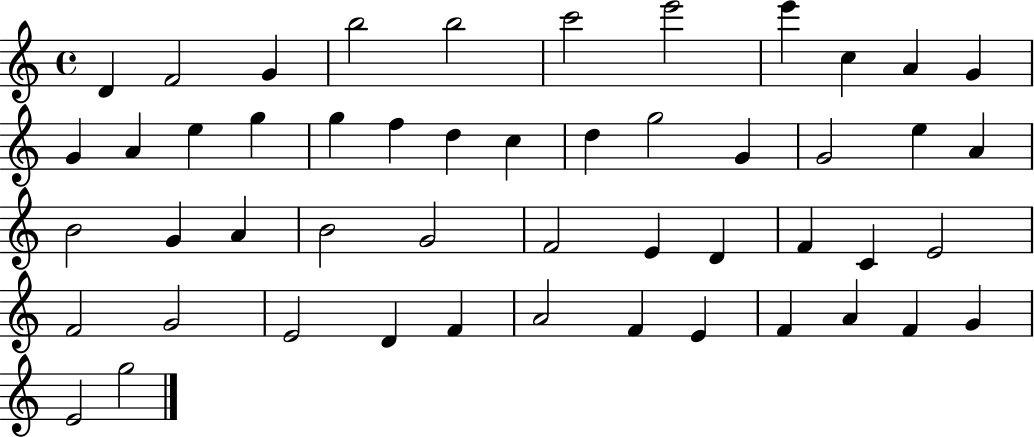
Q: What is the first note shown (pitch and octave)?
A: D4